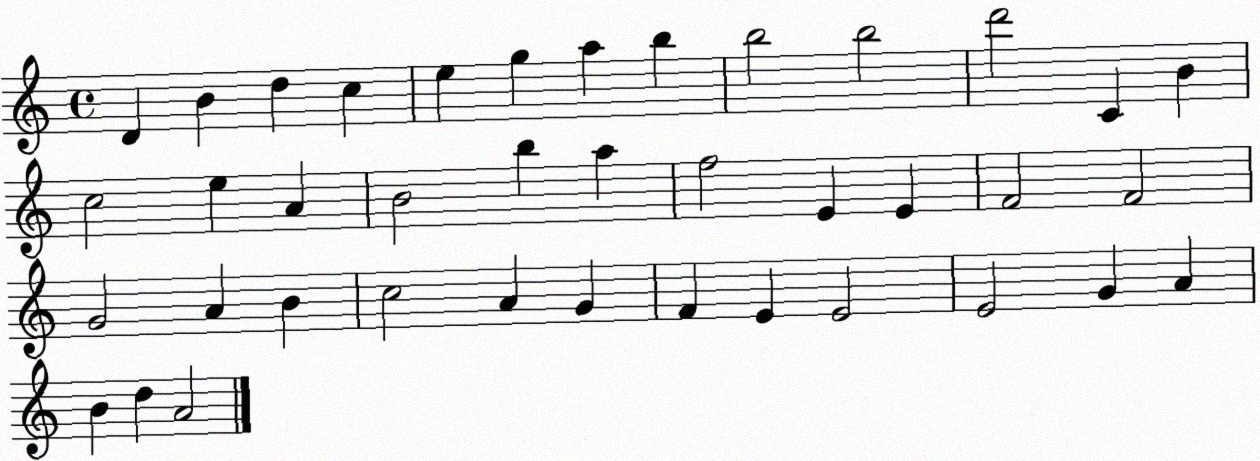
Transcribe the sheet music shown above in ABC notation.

X:1
T:
M:C
L:1/8
K:C
D2 B2 d2 c2 | e2 g2 a2 b2 | b4 b4 | d'4 C2 B2 |
c4 e2 A2 | B4 b2 a2 | f4 E2 E2 | F4 F4 |
G4 A2 B2 | c4 A2 G2 | F2 E2 E4 | E4 G2 A2 |
B2 d2 A4 |]